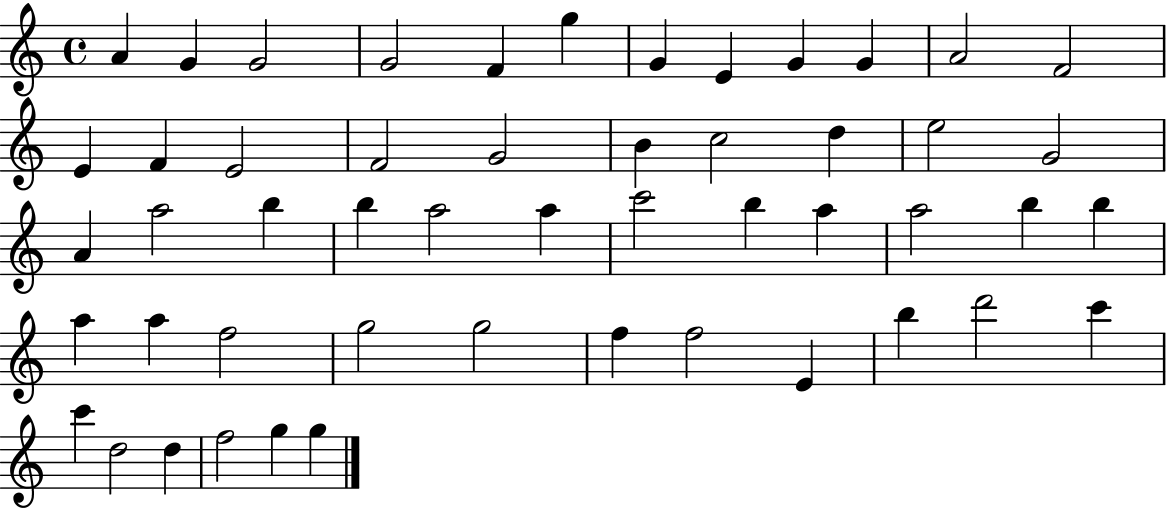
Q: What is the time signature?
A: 4/4